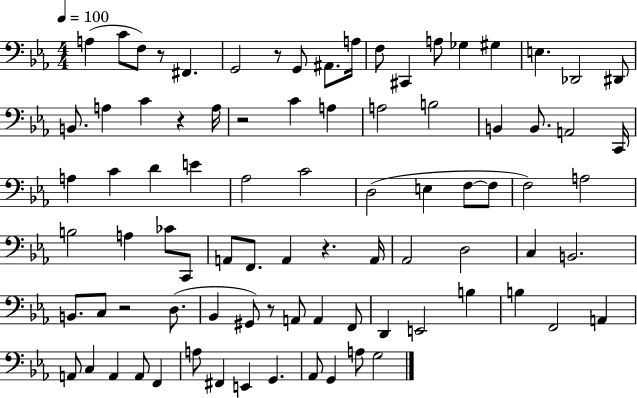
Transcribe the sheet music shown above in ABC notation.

X:1
T:
M:4/4
L:1/8
Q:1/4=100
K:Eb clef=bass
(=A,2 C F,) z ^F,,3 | G,,4 z G,, ^A,,3/2 =A,/2 | F, ^C,,2 =A, _G,2 ^G,2 | =E,3 _D,,4 ^D,, |
=B,,3/2 =A,2 C2 z2 =A,/2 | z4 C2 =A,2 | =A,4 =B,4 | =B,,2 =B,,3/2 =A,,4 C,,/2 |
=A,2 C2 D2 =E2 | A,4 C4 | (D,4 =E,2 F,- F, | F,4) =A,4 |
=B,4 =A,2 _C =C,, | =A,, F,,3/2 =A,,2 z3 =A,,/2 | A,,4 D,4 | C,2 =B,,6 |
=B,,3/2 C, z4 (D,3/2 | B,,2 ^G,,) z =A,, =A,,2 F,, | D,,2 =E,,4 =B,2 | =B,2 F,,4 =A,,2 |
=A,, C,2 =A,,2 =A,, F,,2 | =A, ^F,,2 =E,,2 G,,3 | A,, G,,2 =A, G,4 |]